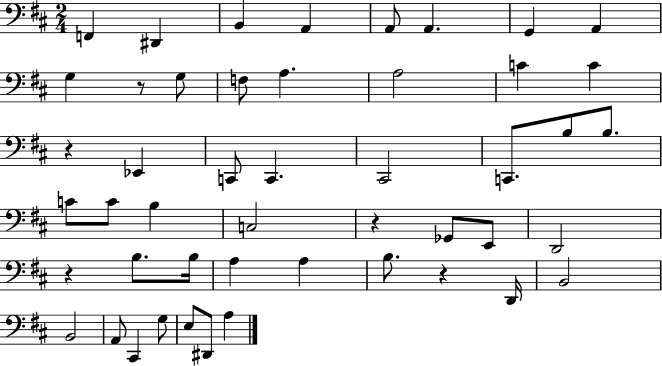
X:1
T:
M:2/4
L:1/8
K:D clef=bass
=F,,2 ^D,,2 | B,,2 A,,2 | A,, A,,3 | G,,2 A,,2 |
G,2 z G, | =F, A,3 | A,4 | =C2 =C2 |
z2 _E,,2 | =C,, =C,,3 | C,,4 | =C,,3/2 B, B,3/2 |
=C =C B,2 | =C,4 | z2 _G,, E,, | D,,4 |
z2 B,3/2 B,/2 | A,2 A,2 | B,3/2 z2 D,,/2 | B,,4 |
B,,4 | A,, C,,2 G, | E, ^D,, A,2 |]